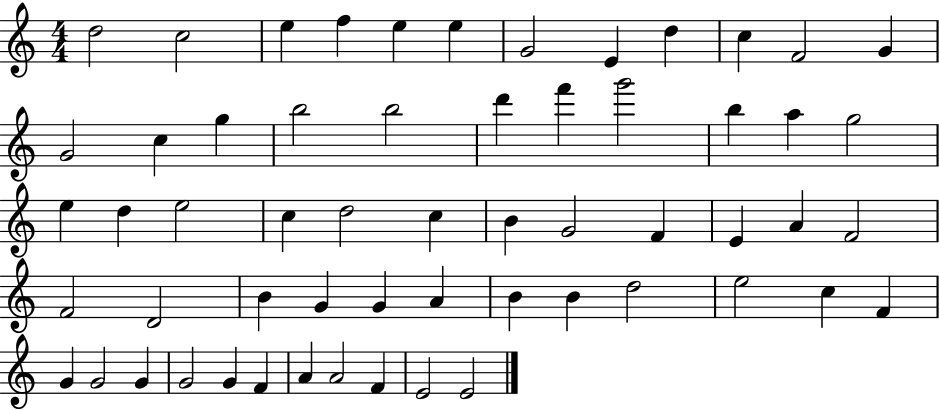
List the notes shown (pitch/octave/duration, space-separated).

D5/h C5/h E5/q F5/q E5/q E5/q G4/h E4/q D5/q C5/q F4/h G4/q G4/h C5/q G5/q B5/h B5/h D6/q F6/q G6/h B5/q A5/q G5/h E5/q D5/q E5/h C5/q D5/h C5/q B4/q G4/h F4/q E4/q A4/q F4/h F4/h D4/h B4/q G4/q G4/q A4/q B4/q B4/q D5/h E5/h C5/q F4/q G4/q G4/h G4/q G4/h G4/q F4/q A4/q A4/h F4/q E4/h E4/h